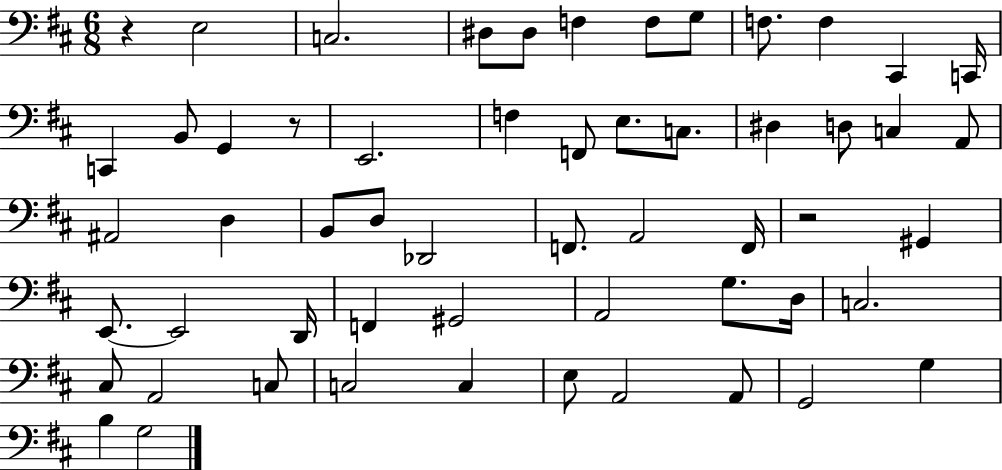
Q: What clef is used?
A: bass